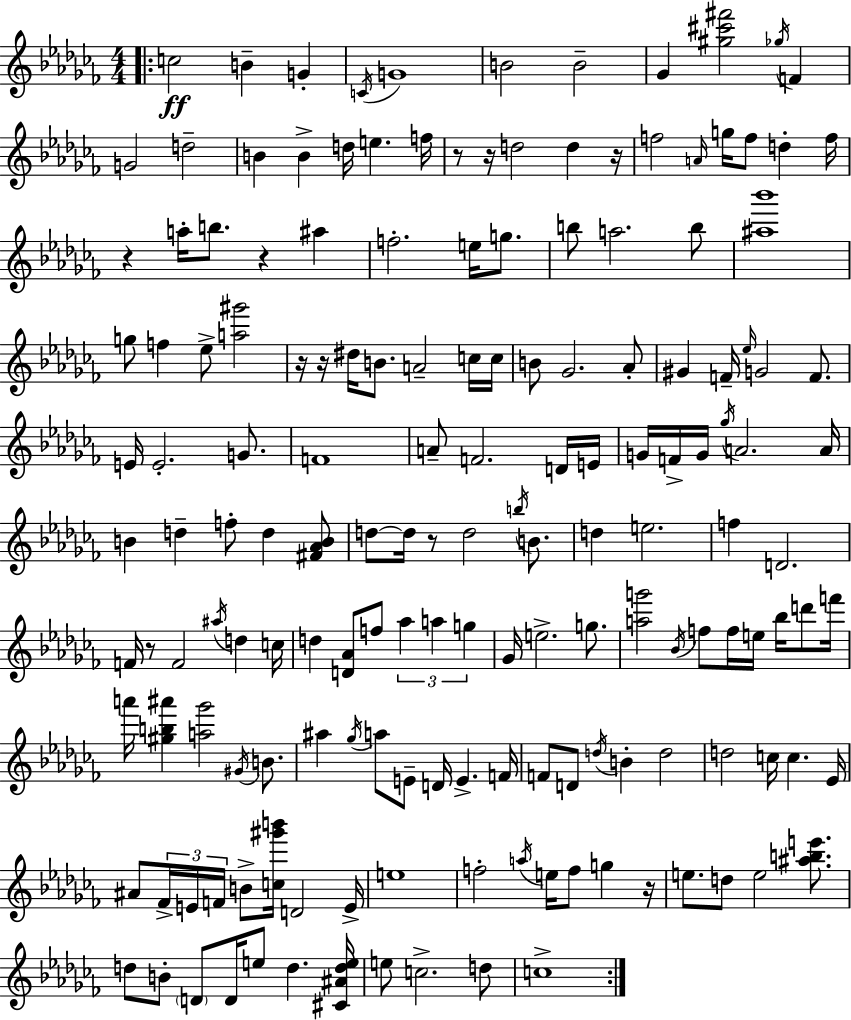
X:1
T:
M:4/4
L:1/8
K:Abm
|: !ff!=c4 !tenuto!=B2 .=G2 | {/=C/2} =G8 | =B4 !tenuto!=B4 | G2 [^g^c'^f']4 {/_g/2} =F2 |
=G4 !tenuto!=d4 | =B2 !accent!=B2 =d/2 =e3 =f/2 | z z/2 =d4 =d2 z/2 | =f4 {=A/2} =g/2 =f .=d2 =f/2 |
z2 .=a/2 =b3/2 z2 ^a2 | .=f6 =e/2 =g3/2 | =b =a6 =b | [^ab']8 |
=g =f2 !accent!e [=a^g']4 | z/2 z/2 ^d/2 =B3/2 !tenuto!=A4 =c/2 =c/2 | =B G6 .A | ^G2 !tenuto!=F/2 {e/2} =G4 =F3/2 |
=E/2 .=E6 =G3/2 | =F8 | !tenuto!=A =F6 =D/2 =E/2 | =G/2 !accent!=F/2 =G/2 {/_g/2} =A6 =A/2 |
=B2 !tenuto!=d2 .=f =d2 [^FA=B] | =d- =d/2 z =d4 {/=b/2} =B3/2 | =d2 =e6 | =f2 =D6 |
=F/2 z =F4 {/^a/2} =d2 =c/2 | =d2 [=DA] =f (3a2 =a2 =g2 | G/2 !accent!=e6 =g3/2 | [=a=g']4 {/B/2} =f =f/2 =e/2 b/2 =d' =f'/2 |
=a'/2 [^g=b^a']2 [=a_g']4 {/^G/2} =B3/2 | ^a2 {/g/2} =a !tenuto!=E =D/2 !accent!=E3 =F/2 | =F =D {/=d/2} .=B2 =d4 | =d4 =c/2 =c3 E/2 |
^A (3!accent!F/2 =E/2 =F/2 !accent!=B [=c^g'=b']/2 =D4 !accent!=E/2 | =e8 | .=f4 {/=a/2} =e/2 =f =g2 z/2 | =e3/2 =d =e4 [^a=b=e']3/2 |
=d .=B =D =D/2 =e =d3 [^C^A=d=e]/2 | =e !accent!=c6 =d | !accent!=c8 :|